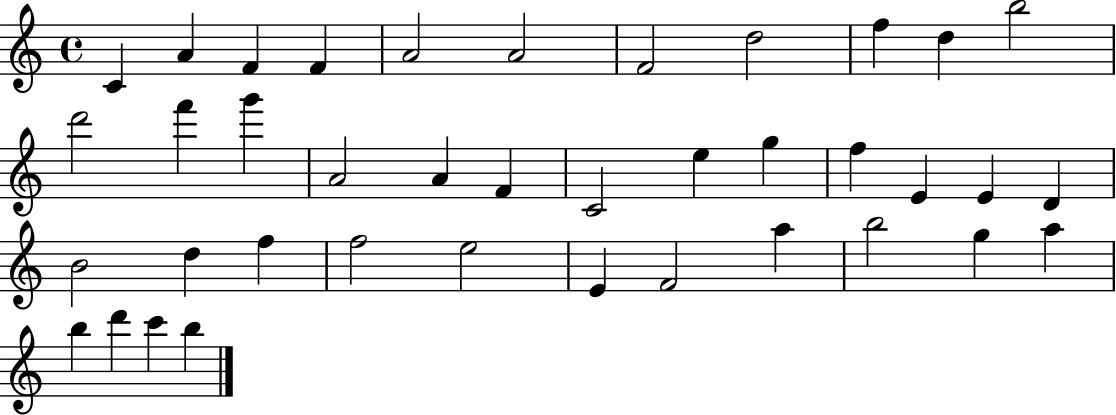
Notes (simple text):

C4/q A4/q F4/q F4/q A4/h A4/h F4/h D5/h F5/q D5/q B5/h D6/h F6/q G6/q A4/h A4/q F4/q C4/h E5/q G5/q F5/q E4/q E4/q D4/q B4/h D5/q F5/q F5/h E5/h E4/q F4/h A5/q B5/h G5/q A5/q B5/q D6/q C6/q B5/q